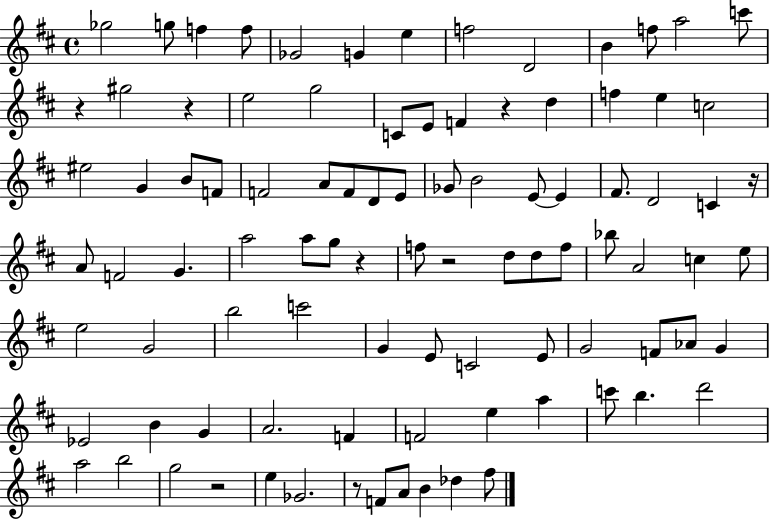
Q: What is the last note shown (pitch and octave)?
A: F#5